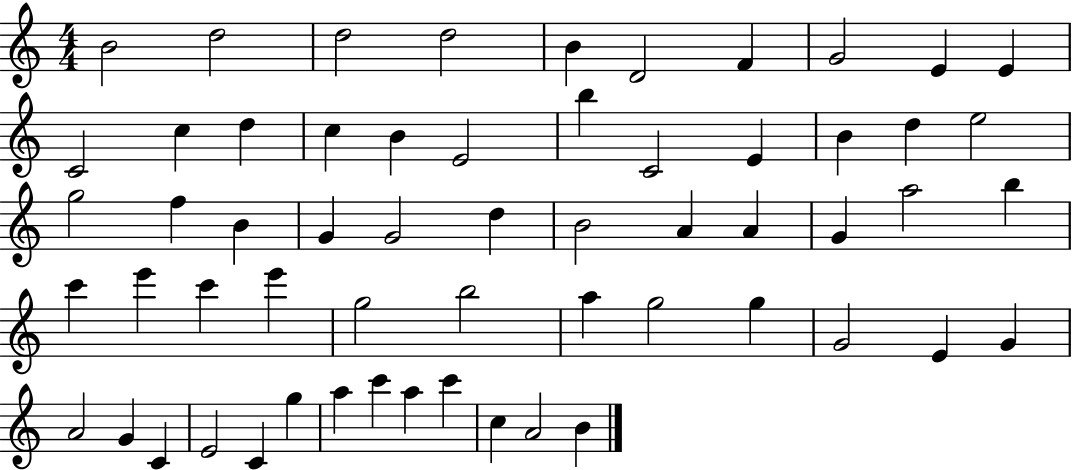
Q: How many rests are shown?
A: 0